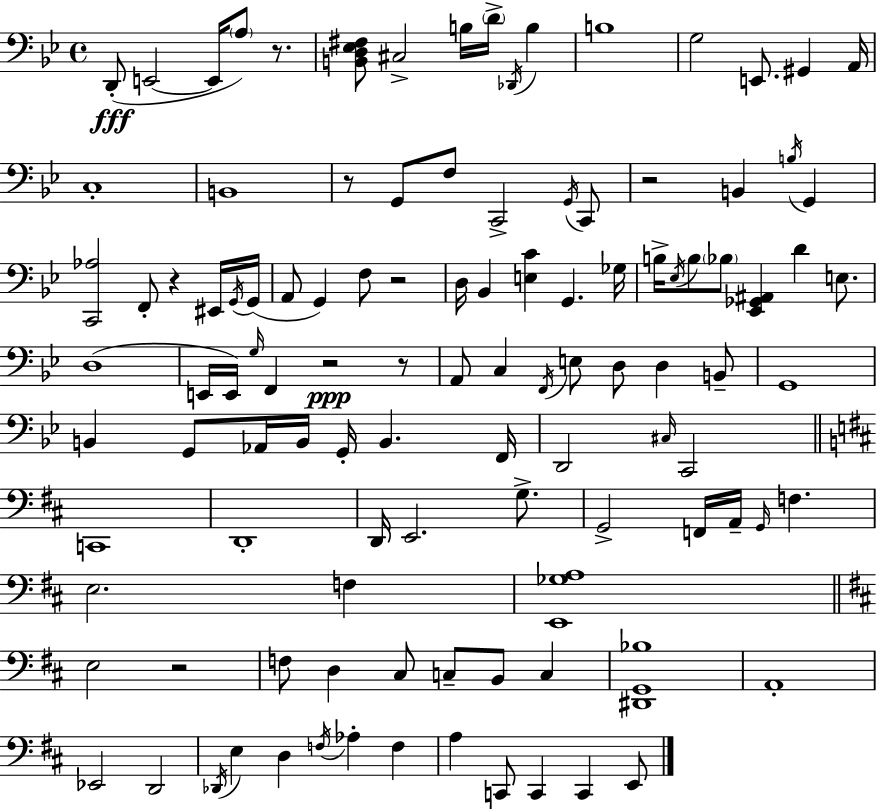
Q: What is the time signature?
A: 4/4